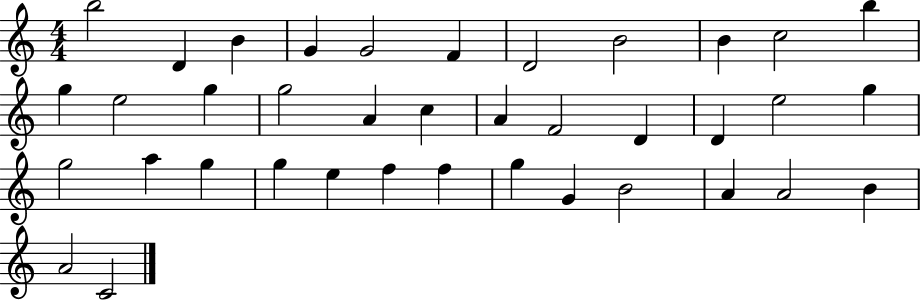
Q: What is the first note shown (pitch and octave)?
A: B5